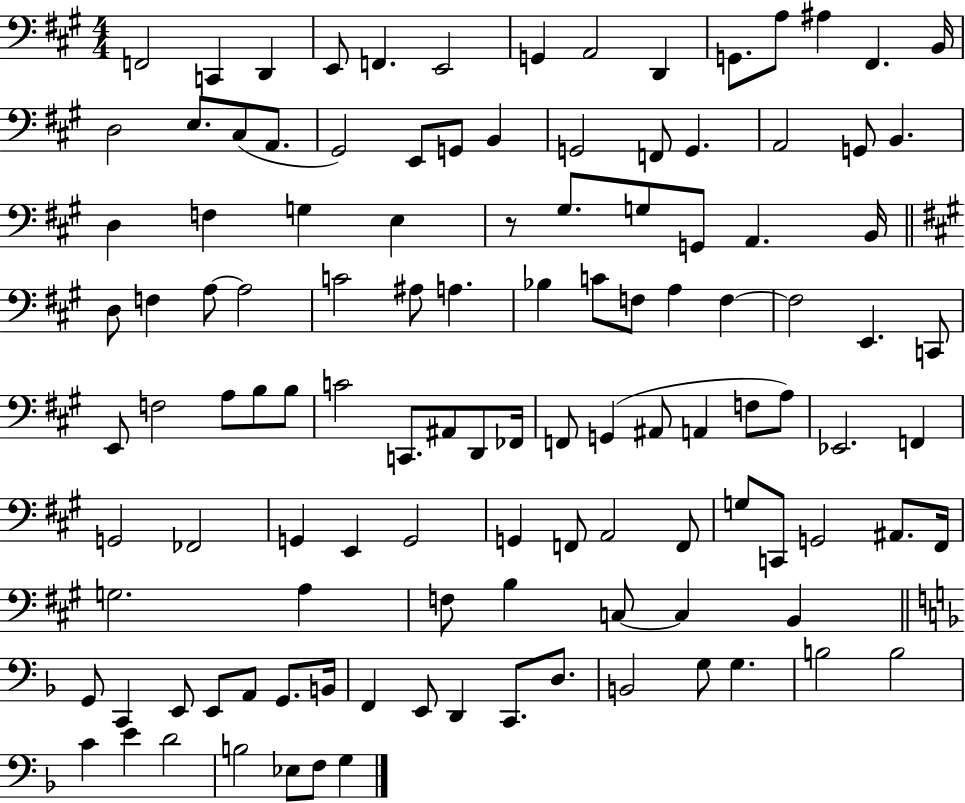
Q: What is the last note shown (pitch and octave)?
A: G3